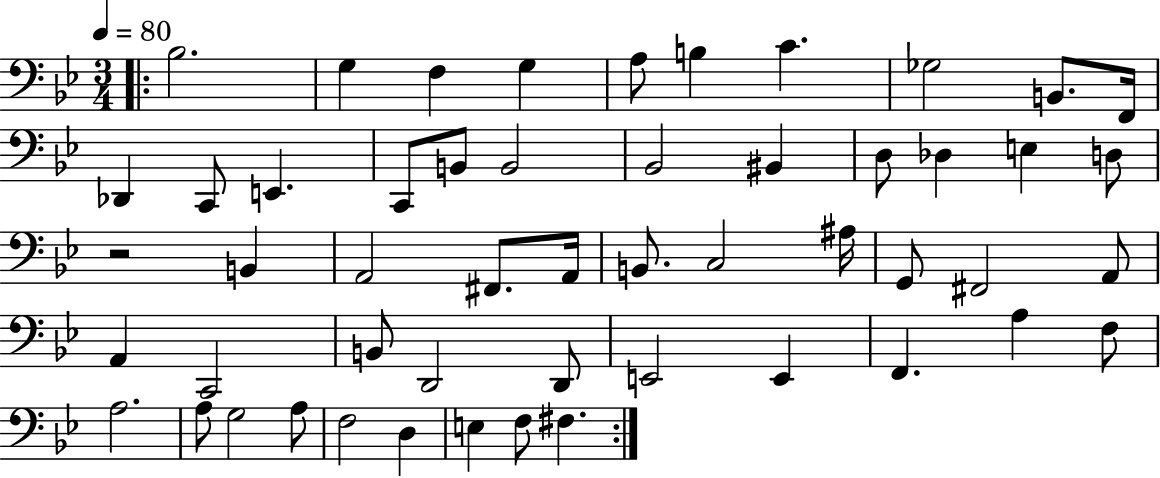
{
  \clef bass
  \numericTimeSignature
  \time 3/4
  \key bes \major
  \tempo 4 = 80
  \repeat volta 2 { \bar ".|:" bes2. | g4 f4 g4 | a8 b4 c'4. | ges2 b,8. f,16 | \break des,4 c,8 e,4. | c,8 b,8 b,2 | bes,2 bis,4 | d8 des4 e4 d8 | \break r2 b,4 | a,2 fis,8. a,16 | b,8. c2 ais16 | g,8 fis,2 a,8 | \break a,4 c,2 | b,8 d,2 d,8 | e,2 e,4 | f,4. a4 f8 | \break a2. | a8 g2 a8 | f2 d4 | e4 f8 fis4. | \break }
}